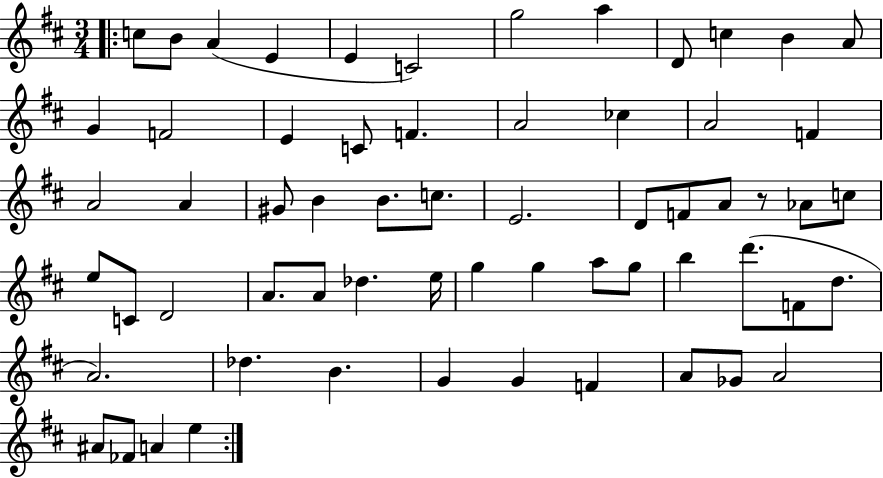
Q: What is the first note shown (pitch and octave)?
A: C5